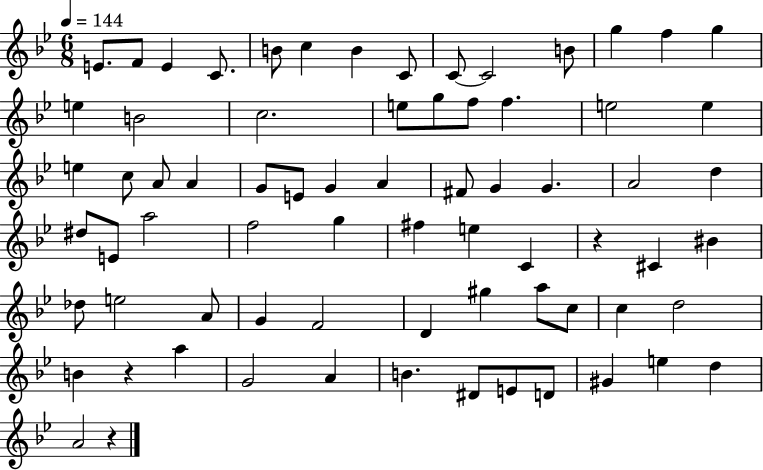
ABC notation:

X:1
T:
M:6/8
L:1/8
Q:1/4=144
K:Bb
=E3/2 F =E2 C3/2 | =B c2 =B2 C | C- C4 =B | g2 f2 g2 |
=e2 =B4 | c6 | =e g f f3 | =e4 =e2 |
=e2 c A A2 | G =E G2 A2 | ^F G2 G3 | A4 d2 |
^d =E a4 | f4 g2 | ^f2 =e2 C2 | z2 ^C2 ^B2 |
_d =e4 A | G2 F4 | D2 ^g2 a c | c2 d4 |
=B2 z2 a2 | G4 A2 | =B3 ^D =E =D | ^G2 =e2 d2 |
A4 z2 |]